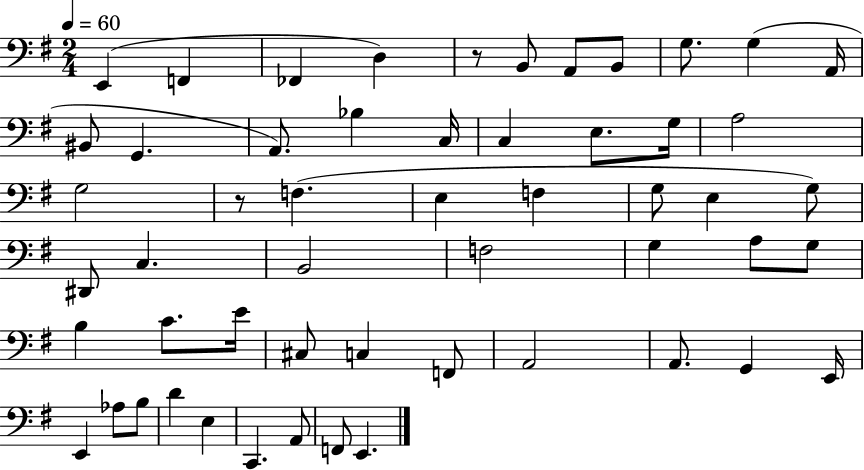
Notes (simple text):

E2/q F2/q Fb2/q D3/q R/e B2/e A2/e B2/e G3/e. G3/q A2/s B#2/e G2/q. A2/e. Bb3/q C3/s C3/q E3/e. G3/s A3/h G3/h R/e F3/q. E3/q F3/q G3/e E3/q G3/e D#2/e C3/q. B2/h F3/h G3/q A3/e G3/e B3/q C4/e. E4/s C#3/e C3/q F2/e A2/h A2/e. G2/q E2/s E2/q Ab3/e B3/e D4/q E3/q C2/q. A2/e F2/e E2/q.